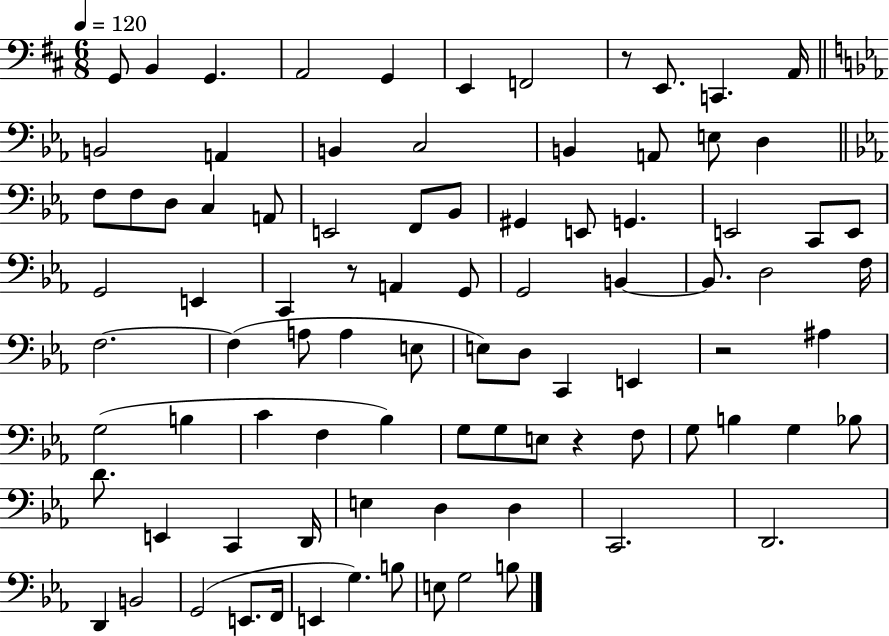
X:1
T:
M:6/8
L:1/8
Q:1/4=120
K:D clef=bass
G,, B,,2 G,,3 | A,,4 G,,2 | E,,2 =F,,4 | z E,,3/2 =C,,3 A,,/2 ||
K:Eb clef=bass
=B,,4 =A,,2 | =B,,2 C,4 | =B,,2 =A,, =E, D,2 ||
K:Eb clef=bass
F, F, D, C,2 =A,, | =E,,4 F,, B,, | ^G,,2 =E,, =G,,3 | =E,,4 C,, =E,, |
G,,4 =E,,2 | C,,2 z =A,,2 G,, | G,,4 =B,,2- | =B,,3/2 D,4 F,/2 |
F,6- | (F,2 =A, =A,2 =E, | =E,) D, C,,2 =E,,2 | z4 ^A,2 |
(G,4 =B,2 | C2 F,2 B,2) | G, G, =E, z2 F, | G, =B,2 G,2 _B, |
D3/2 =E,,2 C,,2 D,,/2 | =E,2 D,2 D,2 | C,,6 | D,,6 |
D,,2 =B,,4 | (G,,4 =E,,3/2 F,,/2 | =E,,2 G,3) =B, | =E, G,4 =B, |]